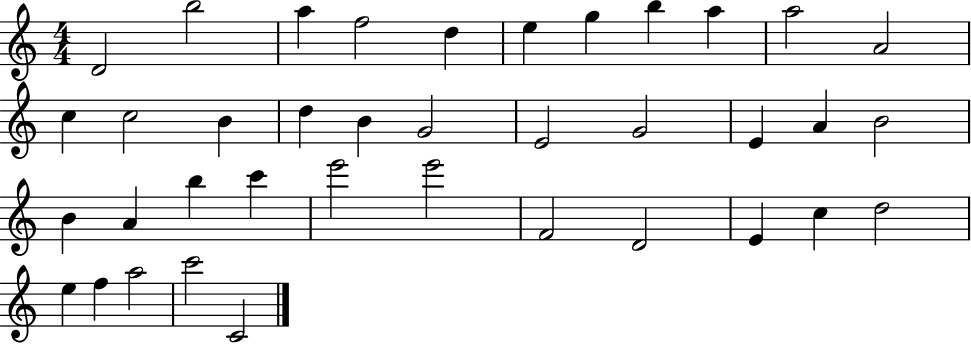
D4/h B5/h A5/q F5/h D5/q E5/q G5/q B5/q A5/q A5/h A4/h C5/q C5/h B4/q D5/q B4/q G4/h E4/h G4/h E4/q A4/q B4/h B4/q A4/q B5/q C6/q E6/h E6/h F4/h D4/h E4/q C5/q D5/h E5/q F5/q A5/h C6/h C4/h